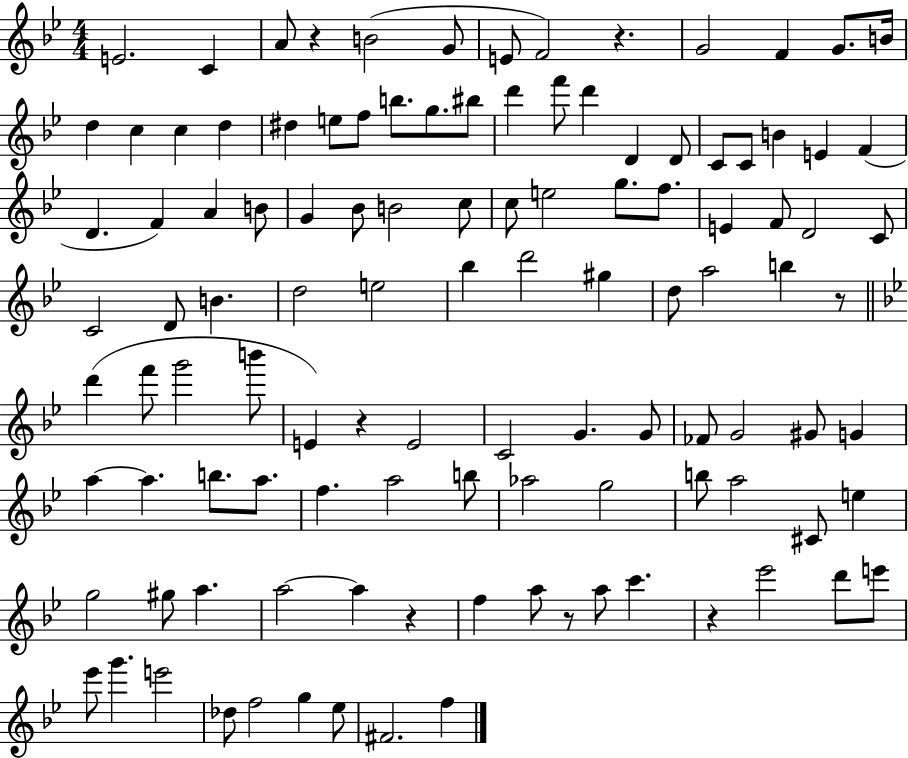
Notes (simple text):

E4/h. C4/q A4/e R/q B4/h G4/e E4/e F4/h R/q. G4/h F4/q G4/e. B4/s D5/q C5/q C5/q D5/q D#5/q E5/e F5/e B5/e. G5/e. B#5/e D6/q F6/e D6/q D4/q D4/e C4/e C4/e B4/q E4/q F4/q D4/q. F4/q A4/q B4/e G4/q Bb4/e B4/h C5/e C5/e E5/h G5/e. F5/e. E4/q F4/e D4/h C4/e C4/h D4/e B4/q. D5/h E5/h Bb5/q D6/h G#5/q D5/e A5/h B5/q R/e D6/q F6/e G6/h B6/e E4/q R/q E4/h C4/h G4/q. G4/e Fb4/e G4/h G#4/e G4/q A5/q A5/q. B5/e. A5/e. F5/q. A5/h B5/e Ab5/h G5/h B5/e A5/h C#4/e E5/q G5/h G#5/e A5/q. A5/h A5/q R/q F5/q A5/e R/e A5/e C6/q. R/q Eb6/h D6/e E6/e Eb6/e G6/q. E6/h Db5/e F5/h G5/q Eb5/e F#4/h. F5/q